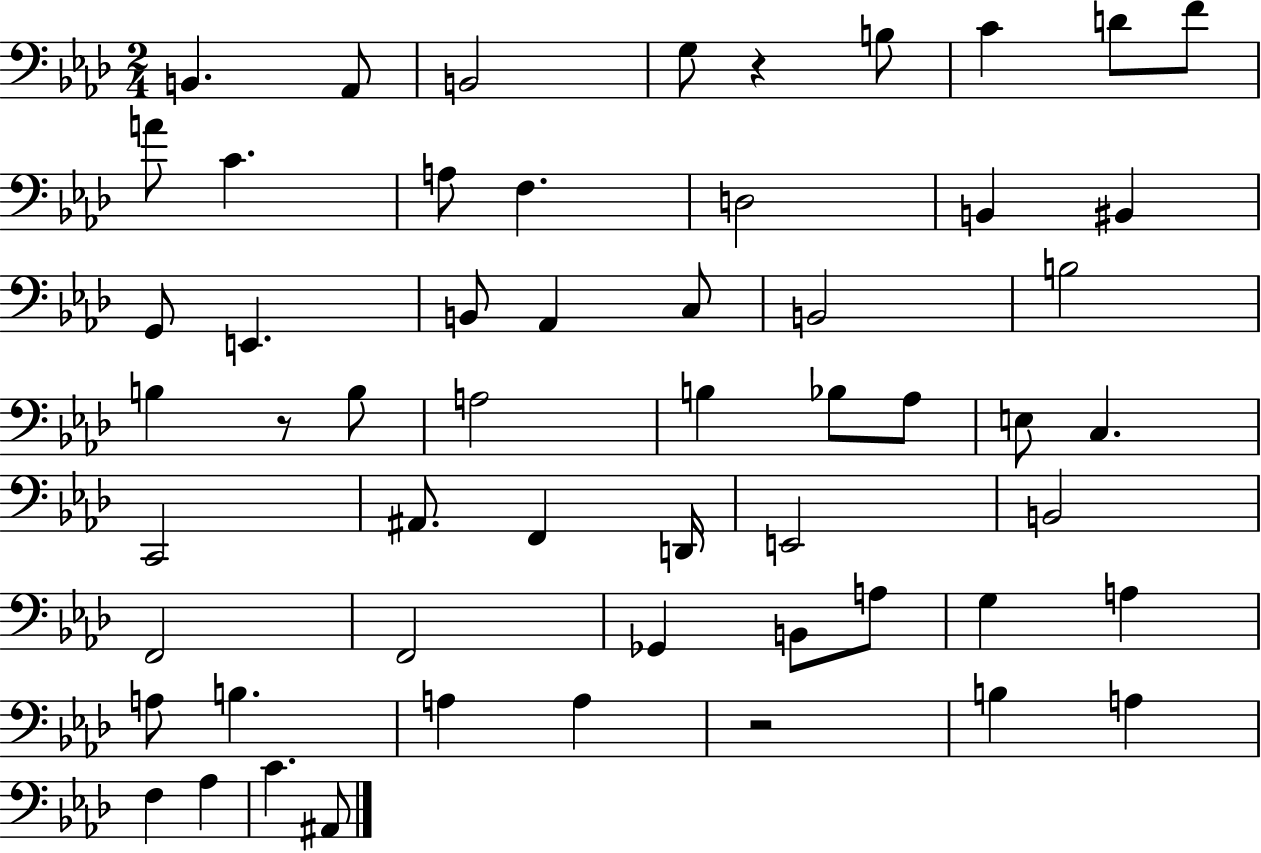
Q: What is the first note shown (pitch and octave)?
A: B2